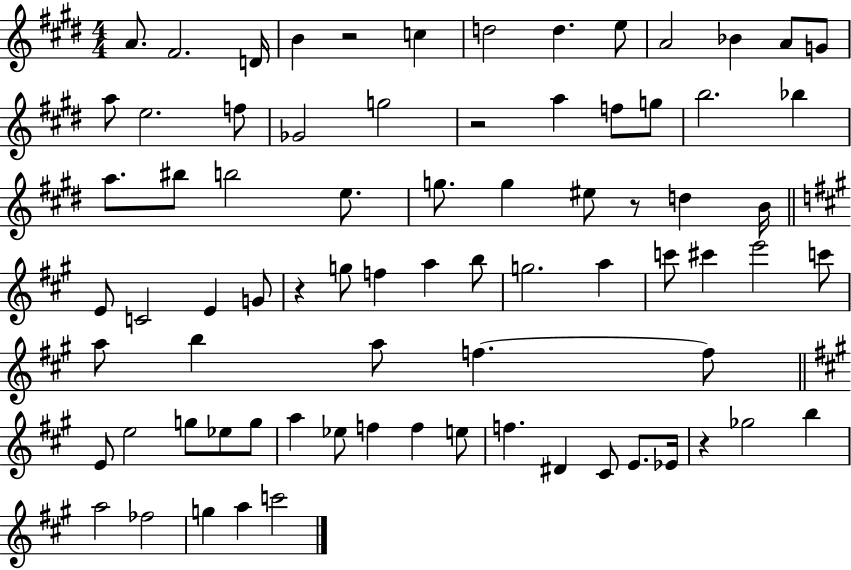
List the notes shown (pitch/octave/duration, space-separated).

A4/e. F#4/h. D4/s B4/q R/h C5/q D5/h D5/q. E5/e A4/h Bb4/q A4/e G4/e A5/e E5/h. F5/e Gb4/h G5/h R/h A5/q F5/e G5/e B5/h. Bb5/q A5/e. B#5/e B5/h E5/e. G5/e. G5/q E#5/e R/e D5/q B4/s E4/e C4/h E4/q G4/e R/q G5/e F5/q A5/q B5/e G5/h. A5/q C6/e C#6/q E6/h C6/e A5/e B5/q A5/e F5/q. F5/e E4/e E5/h G5/e Eb5/e G5/e A5/q Eb5/e F5/q F5/q E5/e F5/q. D#4/q C#4/e E4/e. Eb4/s R/q Gb5/h B5/q A5/h Fb5/h G5/q A5/q C6/h